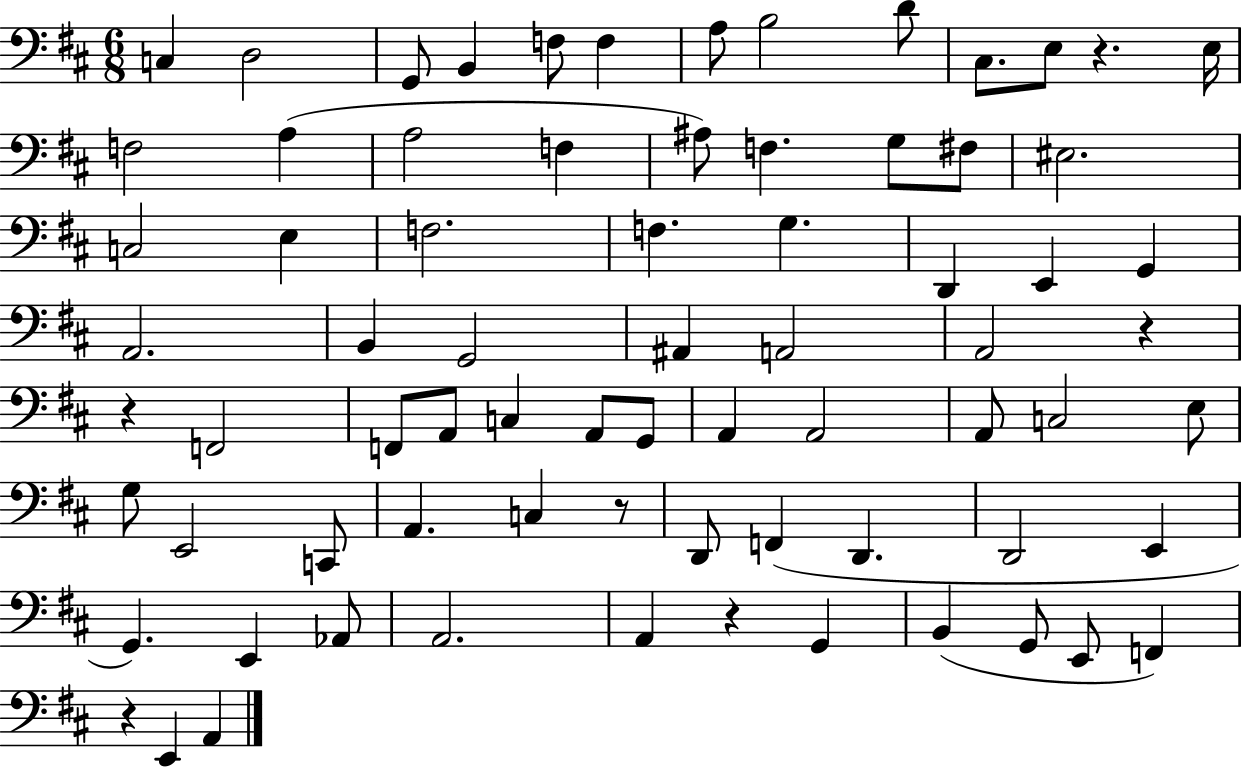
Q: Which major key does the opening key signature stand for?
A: D major